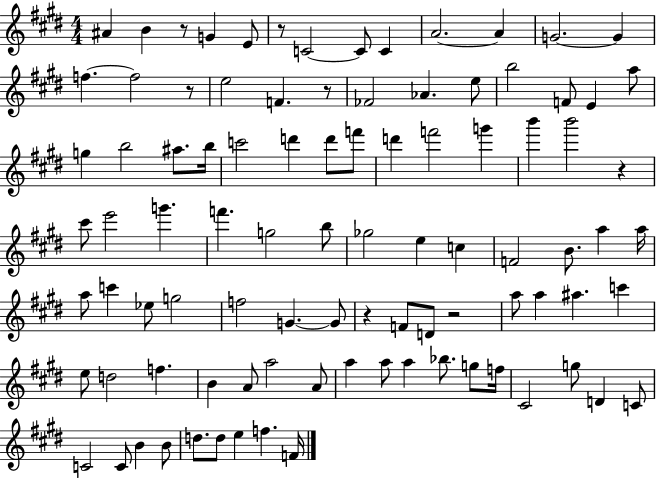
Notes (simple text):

A#4/q B4/q R/e G4/q E4/e R/e C4/h C4/e C4/q A4/h. A4/q G4/h. G4/q F5/q. F5/h R/e E5/h F4/q. R/e Fb4/h Ab4/q. E5/e B5/h F4/e E4/q A5/e G5/q B5/h A#5/e. B5/s C6/h D6/q D6/e F6/e D6/q F6/h G6/q B6/q B6/h R/q C#6/e E6/h G6/q. F6/q. G5/h B5/e Gb5/h E5/q C5/q F4/h B4/e. A5/q A5/s A5/e C6/q Eb5/e G5/h F5/h G4/q. G4/e R/q F4/e D4/e R/h A5/e A5/q A#5/q. C6/q E5/e D5/h F5/q. B4/q A4/e A5/h A4/e A5/q A5/e A5/q Bb5/e. G5/e F5/s C#4/h G5/e D4/q C4/e C4/h C4/e B4/q B4/e D5/e. D5/e E5/q F5/q. F4/s